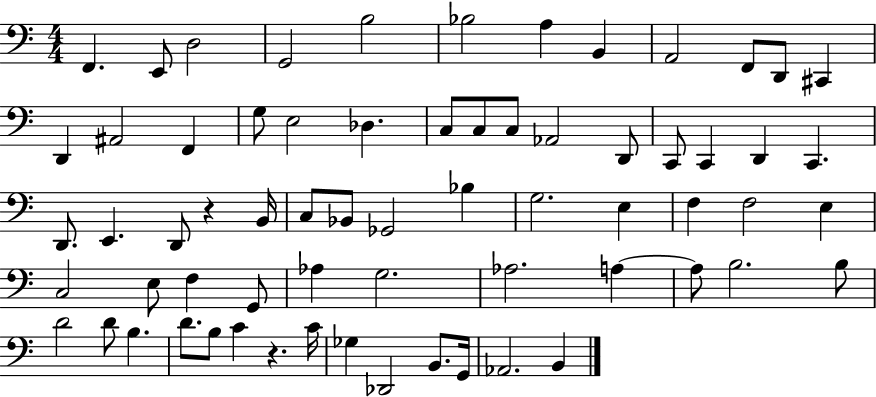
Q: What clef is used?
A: bass